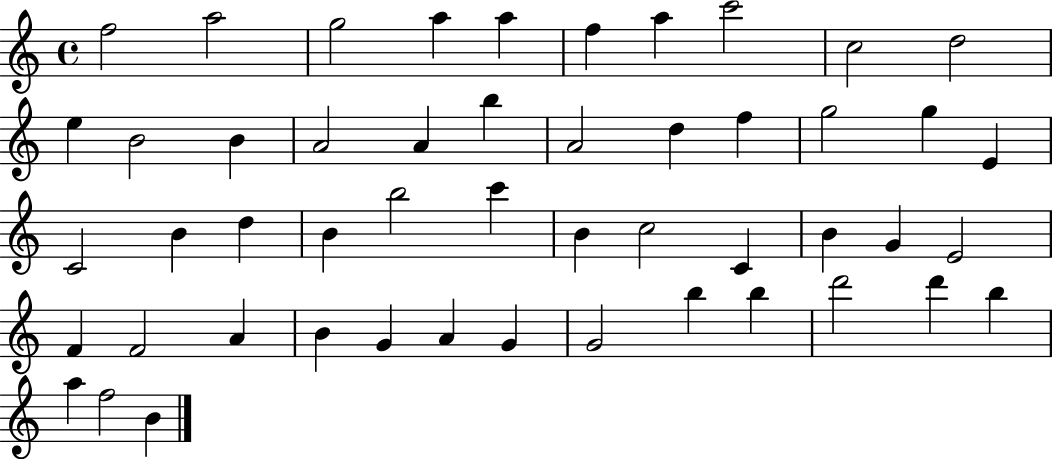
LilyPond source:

{
  \clef treble
  \time 4/4
  \defaultTimeSignature
  \key c \major
  f''2 a''2 | g''2 a''4 a''4 | f''4 a''4 c'''2 | c''2 d''2 | \break e''4 b'2 b'4 | a'2 a'4 b''4 | a'2 d''4 f''4 | g''2 g''4 e'4 | \break c'2 b'4 d''4 | b'4 b''2 c'''4 | b'4 c''2 c'4 | b'4 g'4 e'2 | \break f'4 f'2 a'4 | b'4 g'4 a'4 g'4 | g'2 b''4 b''4 | d'''2 d'''4 b''4 | \break a''4 f''2 b'4 | \bar "|."
}